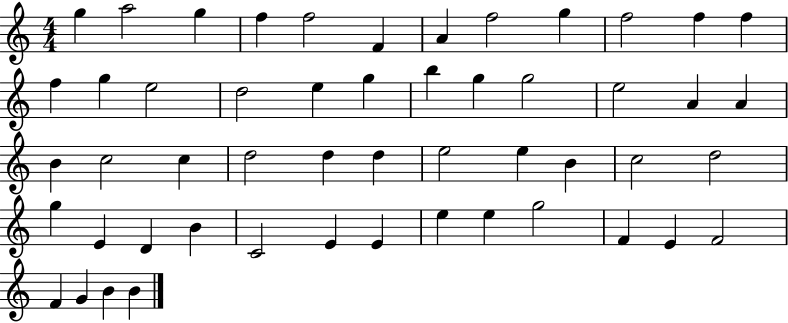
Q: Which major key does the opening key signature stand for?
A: C major